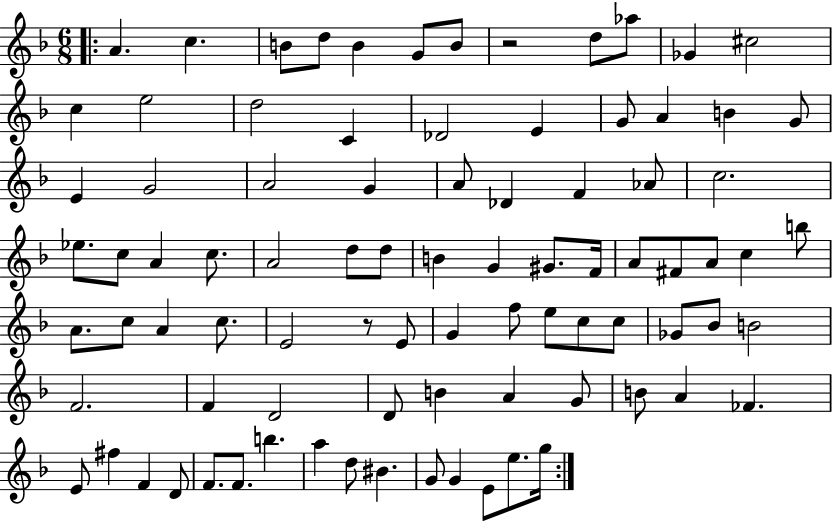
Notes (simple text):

A4/q. C5/q. B4/e D5/e B4/q G4/e B4/e R/h D5/e Ab5/e Gb4/q C#5/h C5/q E5/h D5/h C4/q Db4/h E4/q G4/e A4/q B4/q G4/e E4/q G4/h A4/h G4/q A4/e Db4/q F4/q Ab4/e C5/h. Eb5/e. C5/e A4/q C5/e. A4/h D5/e D5/e B4/q G4/q G#4/e. F4/s A4/e F#4/e A4/e C5/q B5/e A4/e. C5/e A4/q C5/e. E4/h R/e E4/e G4/q F5/e E5/e C5/e C5/e Gb4/e Bb4/e B4/h F4/h. F4/q D4/h D4/e B4/q A4/q G4/e B4/e A4/q Fb4/q. E4/e F#5/q F4/q D4/e F4/e. F4/e. B5/q. A5/q D5/e B#4/q. G4/e G4/q E4/e E5/e. G5/s